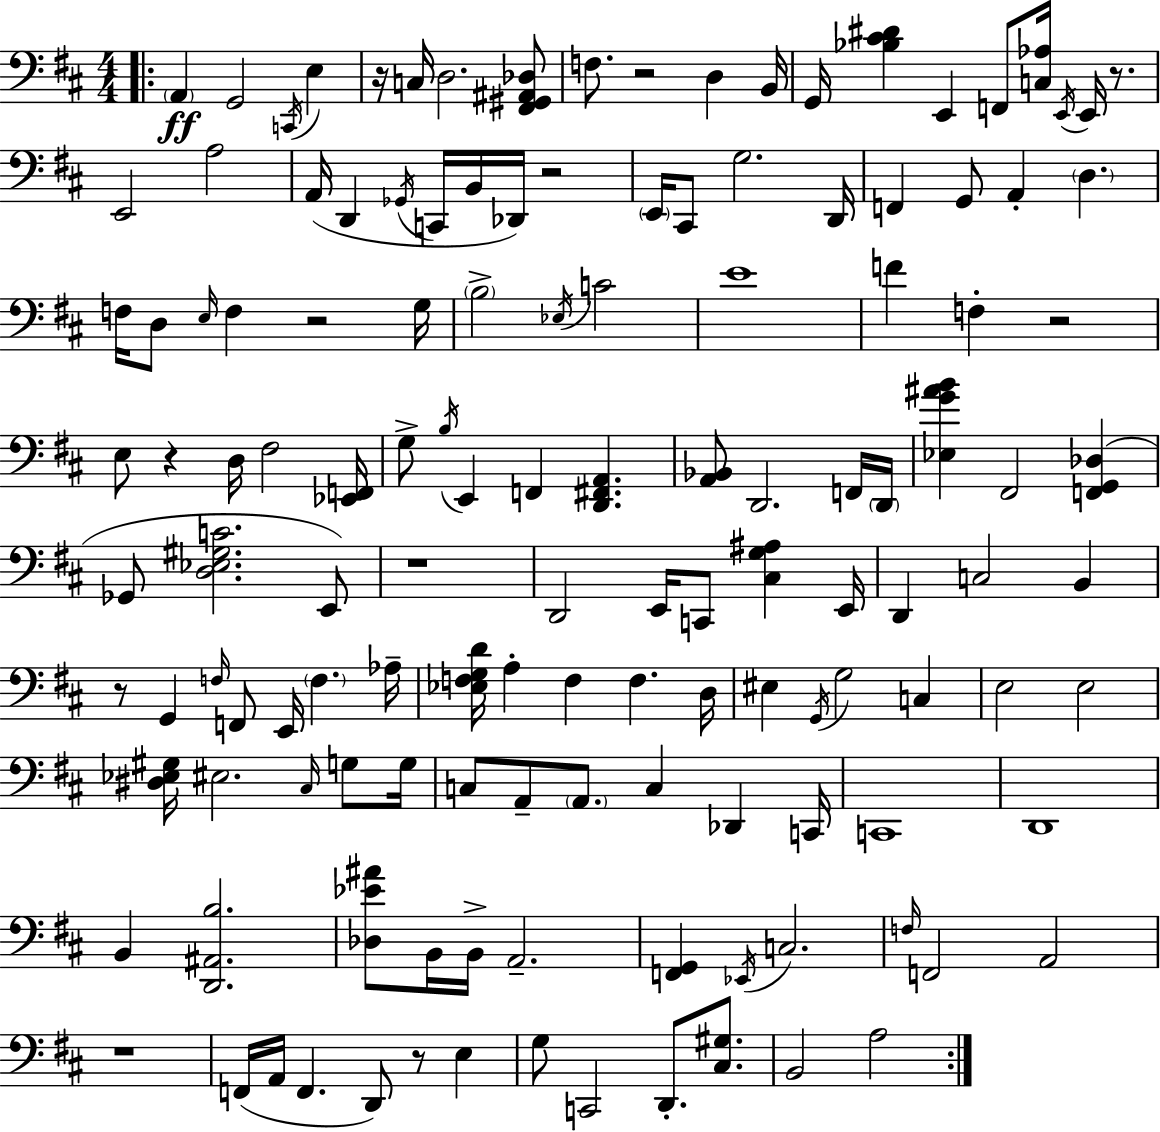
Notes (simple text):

A2/q G2/h {C2/s} E3/q R/s C3/s D3/h. [F#2,G#2,A#2,Db3]/e F3/e. R/h D3/q B2/s G2/s [Bb3,C#4,D#4]/q E2/q F2/e [C3,Ab3]/s {E2/s} E2/s R/e. E2/h A3/h A2/s D2/q {Gb2/s} C2/s B2/s Db2/s R/h E2/s C#2/e G3/h. D2/s F2/q G2/e A2/q D3/q. F3/s D3/e {E3/s} F3/q R/h G3/s B3/h {Eb3/s} C4/h E4/w F4/q F3/q R/h E3/e R/q D3/s F#3/h [Eb2,F2]/s G3/e {B3/s} E2/q F2/q [D2,F#2,A2]/q. [A2,Bb2]/e D2/h. F2/s D2/s [Eb3,G4,A#4,B4]/q F#2/h [F2,G2,Db3]/q Gb2/e [D3,Eb3,G#3,C4]/h. E2/e R/w D2/h E2/s C2/e [C#3,G3,A#3]/q E2/s D2/q C3/h B2/q R/e G2/q {F3/s} F2/e E2/s F3/q. Ab3/s [Eb3,F3,G3,D4]/s A3/q F3/q F3/q. D3/s E#3/q {G2/s} G3/h C3/q E3/h E3/h [D#3,Eb3,G#3]/s E#3/h. {C#3/s} G3/e G3/s C3/e A2/e A2/e. C3/q Db2/q C2/s C2/w D2/w B2/q [D2,A#2,B3]/h. [Db3,Eb4,A#4]/e B2/s B2/s A2/h. [F2,G2]/q {Eb2/s} C3/h. {F3/s} F2/h A2/h R/w F2/s A2/s F2/q. D2/e R/e E3/q G3/e C2/h D2/e. [C#3,G#3]/e. B2/h A3/h